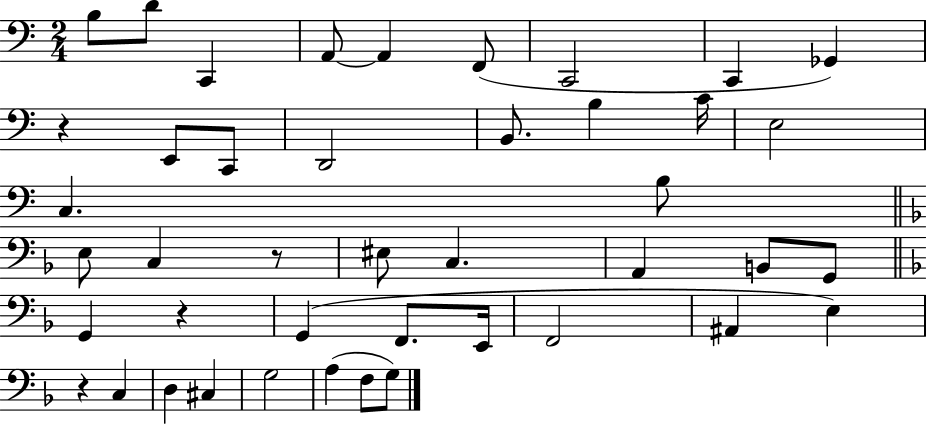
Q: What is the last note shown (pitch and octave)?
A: G3